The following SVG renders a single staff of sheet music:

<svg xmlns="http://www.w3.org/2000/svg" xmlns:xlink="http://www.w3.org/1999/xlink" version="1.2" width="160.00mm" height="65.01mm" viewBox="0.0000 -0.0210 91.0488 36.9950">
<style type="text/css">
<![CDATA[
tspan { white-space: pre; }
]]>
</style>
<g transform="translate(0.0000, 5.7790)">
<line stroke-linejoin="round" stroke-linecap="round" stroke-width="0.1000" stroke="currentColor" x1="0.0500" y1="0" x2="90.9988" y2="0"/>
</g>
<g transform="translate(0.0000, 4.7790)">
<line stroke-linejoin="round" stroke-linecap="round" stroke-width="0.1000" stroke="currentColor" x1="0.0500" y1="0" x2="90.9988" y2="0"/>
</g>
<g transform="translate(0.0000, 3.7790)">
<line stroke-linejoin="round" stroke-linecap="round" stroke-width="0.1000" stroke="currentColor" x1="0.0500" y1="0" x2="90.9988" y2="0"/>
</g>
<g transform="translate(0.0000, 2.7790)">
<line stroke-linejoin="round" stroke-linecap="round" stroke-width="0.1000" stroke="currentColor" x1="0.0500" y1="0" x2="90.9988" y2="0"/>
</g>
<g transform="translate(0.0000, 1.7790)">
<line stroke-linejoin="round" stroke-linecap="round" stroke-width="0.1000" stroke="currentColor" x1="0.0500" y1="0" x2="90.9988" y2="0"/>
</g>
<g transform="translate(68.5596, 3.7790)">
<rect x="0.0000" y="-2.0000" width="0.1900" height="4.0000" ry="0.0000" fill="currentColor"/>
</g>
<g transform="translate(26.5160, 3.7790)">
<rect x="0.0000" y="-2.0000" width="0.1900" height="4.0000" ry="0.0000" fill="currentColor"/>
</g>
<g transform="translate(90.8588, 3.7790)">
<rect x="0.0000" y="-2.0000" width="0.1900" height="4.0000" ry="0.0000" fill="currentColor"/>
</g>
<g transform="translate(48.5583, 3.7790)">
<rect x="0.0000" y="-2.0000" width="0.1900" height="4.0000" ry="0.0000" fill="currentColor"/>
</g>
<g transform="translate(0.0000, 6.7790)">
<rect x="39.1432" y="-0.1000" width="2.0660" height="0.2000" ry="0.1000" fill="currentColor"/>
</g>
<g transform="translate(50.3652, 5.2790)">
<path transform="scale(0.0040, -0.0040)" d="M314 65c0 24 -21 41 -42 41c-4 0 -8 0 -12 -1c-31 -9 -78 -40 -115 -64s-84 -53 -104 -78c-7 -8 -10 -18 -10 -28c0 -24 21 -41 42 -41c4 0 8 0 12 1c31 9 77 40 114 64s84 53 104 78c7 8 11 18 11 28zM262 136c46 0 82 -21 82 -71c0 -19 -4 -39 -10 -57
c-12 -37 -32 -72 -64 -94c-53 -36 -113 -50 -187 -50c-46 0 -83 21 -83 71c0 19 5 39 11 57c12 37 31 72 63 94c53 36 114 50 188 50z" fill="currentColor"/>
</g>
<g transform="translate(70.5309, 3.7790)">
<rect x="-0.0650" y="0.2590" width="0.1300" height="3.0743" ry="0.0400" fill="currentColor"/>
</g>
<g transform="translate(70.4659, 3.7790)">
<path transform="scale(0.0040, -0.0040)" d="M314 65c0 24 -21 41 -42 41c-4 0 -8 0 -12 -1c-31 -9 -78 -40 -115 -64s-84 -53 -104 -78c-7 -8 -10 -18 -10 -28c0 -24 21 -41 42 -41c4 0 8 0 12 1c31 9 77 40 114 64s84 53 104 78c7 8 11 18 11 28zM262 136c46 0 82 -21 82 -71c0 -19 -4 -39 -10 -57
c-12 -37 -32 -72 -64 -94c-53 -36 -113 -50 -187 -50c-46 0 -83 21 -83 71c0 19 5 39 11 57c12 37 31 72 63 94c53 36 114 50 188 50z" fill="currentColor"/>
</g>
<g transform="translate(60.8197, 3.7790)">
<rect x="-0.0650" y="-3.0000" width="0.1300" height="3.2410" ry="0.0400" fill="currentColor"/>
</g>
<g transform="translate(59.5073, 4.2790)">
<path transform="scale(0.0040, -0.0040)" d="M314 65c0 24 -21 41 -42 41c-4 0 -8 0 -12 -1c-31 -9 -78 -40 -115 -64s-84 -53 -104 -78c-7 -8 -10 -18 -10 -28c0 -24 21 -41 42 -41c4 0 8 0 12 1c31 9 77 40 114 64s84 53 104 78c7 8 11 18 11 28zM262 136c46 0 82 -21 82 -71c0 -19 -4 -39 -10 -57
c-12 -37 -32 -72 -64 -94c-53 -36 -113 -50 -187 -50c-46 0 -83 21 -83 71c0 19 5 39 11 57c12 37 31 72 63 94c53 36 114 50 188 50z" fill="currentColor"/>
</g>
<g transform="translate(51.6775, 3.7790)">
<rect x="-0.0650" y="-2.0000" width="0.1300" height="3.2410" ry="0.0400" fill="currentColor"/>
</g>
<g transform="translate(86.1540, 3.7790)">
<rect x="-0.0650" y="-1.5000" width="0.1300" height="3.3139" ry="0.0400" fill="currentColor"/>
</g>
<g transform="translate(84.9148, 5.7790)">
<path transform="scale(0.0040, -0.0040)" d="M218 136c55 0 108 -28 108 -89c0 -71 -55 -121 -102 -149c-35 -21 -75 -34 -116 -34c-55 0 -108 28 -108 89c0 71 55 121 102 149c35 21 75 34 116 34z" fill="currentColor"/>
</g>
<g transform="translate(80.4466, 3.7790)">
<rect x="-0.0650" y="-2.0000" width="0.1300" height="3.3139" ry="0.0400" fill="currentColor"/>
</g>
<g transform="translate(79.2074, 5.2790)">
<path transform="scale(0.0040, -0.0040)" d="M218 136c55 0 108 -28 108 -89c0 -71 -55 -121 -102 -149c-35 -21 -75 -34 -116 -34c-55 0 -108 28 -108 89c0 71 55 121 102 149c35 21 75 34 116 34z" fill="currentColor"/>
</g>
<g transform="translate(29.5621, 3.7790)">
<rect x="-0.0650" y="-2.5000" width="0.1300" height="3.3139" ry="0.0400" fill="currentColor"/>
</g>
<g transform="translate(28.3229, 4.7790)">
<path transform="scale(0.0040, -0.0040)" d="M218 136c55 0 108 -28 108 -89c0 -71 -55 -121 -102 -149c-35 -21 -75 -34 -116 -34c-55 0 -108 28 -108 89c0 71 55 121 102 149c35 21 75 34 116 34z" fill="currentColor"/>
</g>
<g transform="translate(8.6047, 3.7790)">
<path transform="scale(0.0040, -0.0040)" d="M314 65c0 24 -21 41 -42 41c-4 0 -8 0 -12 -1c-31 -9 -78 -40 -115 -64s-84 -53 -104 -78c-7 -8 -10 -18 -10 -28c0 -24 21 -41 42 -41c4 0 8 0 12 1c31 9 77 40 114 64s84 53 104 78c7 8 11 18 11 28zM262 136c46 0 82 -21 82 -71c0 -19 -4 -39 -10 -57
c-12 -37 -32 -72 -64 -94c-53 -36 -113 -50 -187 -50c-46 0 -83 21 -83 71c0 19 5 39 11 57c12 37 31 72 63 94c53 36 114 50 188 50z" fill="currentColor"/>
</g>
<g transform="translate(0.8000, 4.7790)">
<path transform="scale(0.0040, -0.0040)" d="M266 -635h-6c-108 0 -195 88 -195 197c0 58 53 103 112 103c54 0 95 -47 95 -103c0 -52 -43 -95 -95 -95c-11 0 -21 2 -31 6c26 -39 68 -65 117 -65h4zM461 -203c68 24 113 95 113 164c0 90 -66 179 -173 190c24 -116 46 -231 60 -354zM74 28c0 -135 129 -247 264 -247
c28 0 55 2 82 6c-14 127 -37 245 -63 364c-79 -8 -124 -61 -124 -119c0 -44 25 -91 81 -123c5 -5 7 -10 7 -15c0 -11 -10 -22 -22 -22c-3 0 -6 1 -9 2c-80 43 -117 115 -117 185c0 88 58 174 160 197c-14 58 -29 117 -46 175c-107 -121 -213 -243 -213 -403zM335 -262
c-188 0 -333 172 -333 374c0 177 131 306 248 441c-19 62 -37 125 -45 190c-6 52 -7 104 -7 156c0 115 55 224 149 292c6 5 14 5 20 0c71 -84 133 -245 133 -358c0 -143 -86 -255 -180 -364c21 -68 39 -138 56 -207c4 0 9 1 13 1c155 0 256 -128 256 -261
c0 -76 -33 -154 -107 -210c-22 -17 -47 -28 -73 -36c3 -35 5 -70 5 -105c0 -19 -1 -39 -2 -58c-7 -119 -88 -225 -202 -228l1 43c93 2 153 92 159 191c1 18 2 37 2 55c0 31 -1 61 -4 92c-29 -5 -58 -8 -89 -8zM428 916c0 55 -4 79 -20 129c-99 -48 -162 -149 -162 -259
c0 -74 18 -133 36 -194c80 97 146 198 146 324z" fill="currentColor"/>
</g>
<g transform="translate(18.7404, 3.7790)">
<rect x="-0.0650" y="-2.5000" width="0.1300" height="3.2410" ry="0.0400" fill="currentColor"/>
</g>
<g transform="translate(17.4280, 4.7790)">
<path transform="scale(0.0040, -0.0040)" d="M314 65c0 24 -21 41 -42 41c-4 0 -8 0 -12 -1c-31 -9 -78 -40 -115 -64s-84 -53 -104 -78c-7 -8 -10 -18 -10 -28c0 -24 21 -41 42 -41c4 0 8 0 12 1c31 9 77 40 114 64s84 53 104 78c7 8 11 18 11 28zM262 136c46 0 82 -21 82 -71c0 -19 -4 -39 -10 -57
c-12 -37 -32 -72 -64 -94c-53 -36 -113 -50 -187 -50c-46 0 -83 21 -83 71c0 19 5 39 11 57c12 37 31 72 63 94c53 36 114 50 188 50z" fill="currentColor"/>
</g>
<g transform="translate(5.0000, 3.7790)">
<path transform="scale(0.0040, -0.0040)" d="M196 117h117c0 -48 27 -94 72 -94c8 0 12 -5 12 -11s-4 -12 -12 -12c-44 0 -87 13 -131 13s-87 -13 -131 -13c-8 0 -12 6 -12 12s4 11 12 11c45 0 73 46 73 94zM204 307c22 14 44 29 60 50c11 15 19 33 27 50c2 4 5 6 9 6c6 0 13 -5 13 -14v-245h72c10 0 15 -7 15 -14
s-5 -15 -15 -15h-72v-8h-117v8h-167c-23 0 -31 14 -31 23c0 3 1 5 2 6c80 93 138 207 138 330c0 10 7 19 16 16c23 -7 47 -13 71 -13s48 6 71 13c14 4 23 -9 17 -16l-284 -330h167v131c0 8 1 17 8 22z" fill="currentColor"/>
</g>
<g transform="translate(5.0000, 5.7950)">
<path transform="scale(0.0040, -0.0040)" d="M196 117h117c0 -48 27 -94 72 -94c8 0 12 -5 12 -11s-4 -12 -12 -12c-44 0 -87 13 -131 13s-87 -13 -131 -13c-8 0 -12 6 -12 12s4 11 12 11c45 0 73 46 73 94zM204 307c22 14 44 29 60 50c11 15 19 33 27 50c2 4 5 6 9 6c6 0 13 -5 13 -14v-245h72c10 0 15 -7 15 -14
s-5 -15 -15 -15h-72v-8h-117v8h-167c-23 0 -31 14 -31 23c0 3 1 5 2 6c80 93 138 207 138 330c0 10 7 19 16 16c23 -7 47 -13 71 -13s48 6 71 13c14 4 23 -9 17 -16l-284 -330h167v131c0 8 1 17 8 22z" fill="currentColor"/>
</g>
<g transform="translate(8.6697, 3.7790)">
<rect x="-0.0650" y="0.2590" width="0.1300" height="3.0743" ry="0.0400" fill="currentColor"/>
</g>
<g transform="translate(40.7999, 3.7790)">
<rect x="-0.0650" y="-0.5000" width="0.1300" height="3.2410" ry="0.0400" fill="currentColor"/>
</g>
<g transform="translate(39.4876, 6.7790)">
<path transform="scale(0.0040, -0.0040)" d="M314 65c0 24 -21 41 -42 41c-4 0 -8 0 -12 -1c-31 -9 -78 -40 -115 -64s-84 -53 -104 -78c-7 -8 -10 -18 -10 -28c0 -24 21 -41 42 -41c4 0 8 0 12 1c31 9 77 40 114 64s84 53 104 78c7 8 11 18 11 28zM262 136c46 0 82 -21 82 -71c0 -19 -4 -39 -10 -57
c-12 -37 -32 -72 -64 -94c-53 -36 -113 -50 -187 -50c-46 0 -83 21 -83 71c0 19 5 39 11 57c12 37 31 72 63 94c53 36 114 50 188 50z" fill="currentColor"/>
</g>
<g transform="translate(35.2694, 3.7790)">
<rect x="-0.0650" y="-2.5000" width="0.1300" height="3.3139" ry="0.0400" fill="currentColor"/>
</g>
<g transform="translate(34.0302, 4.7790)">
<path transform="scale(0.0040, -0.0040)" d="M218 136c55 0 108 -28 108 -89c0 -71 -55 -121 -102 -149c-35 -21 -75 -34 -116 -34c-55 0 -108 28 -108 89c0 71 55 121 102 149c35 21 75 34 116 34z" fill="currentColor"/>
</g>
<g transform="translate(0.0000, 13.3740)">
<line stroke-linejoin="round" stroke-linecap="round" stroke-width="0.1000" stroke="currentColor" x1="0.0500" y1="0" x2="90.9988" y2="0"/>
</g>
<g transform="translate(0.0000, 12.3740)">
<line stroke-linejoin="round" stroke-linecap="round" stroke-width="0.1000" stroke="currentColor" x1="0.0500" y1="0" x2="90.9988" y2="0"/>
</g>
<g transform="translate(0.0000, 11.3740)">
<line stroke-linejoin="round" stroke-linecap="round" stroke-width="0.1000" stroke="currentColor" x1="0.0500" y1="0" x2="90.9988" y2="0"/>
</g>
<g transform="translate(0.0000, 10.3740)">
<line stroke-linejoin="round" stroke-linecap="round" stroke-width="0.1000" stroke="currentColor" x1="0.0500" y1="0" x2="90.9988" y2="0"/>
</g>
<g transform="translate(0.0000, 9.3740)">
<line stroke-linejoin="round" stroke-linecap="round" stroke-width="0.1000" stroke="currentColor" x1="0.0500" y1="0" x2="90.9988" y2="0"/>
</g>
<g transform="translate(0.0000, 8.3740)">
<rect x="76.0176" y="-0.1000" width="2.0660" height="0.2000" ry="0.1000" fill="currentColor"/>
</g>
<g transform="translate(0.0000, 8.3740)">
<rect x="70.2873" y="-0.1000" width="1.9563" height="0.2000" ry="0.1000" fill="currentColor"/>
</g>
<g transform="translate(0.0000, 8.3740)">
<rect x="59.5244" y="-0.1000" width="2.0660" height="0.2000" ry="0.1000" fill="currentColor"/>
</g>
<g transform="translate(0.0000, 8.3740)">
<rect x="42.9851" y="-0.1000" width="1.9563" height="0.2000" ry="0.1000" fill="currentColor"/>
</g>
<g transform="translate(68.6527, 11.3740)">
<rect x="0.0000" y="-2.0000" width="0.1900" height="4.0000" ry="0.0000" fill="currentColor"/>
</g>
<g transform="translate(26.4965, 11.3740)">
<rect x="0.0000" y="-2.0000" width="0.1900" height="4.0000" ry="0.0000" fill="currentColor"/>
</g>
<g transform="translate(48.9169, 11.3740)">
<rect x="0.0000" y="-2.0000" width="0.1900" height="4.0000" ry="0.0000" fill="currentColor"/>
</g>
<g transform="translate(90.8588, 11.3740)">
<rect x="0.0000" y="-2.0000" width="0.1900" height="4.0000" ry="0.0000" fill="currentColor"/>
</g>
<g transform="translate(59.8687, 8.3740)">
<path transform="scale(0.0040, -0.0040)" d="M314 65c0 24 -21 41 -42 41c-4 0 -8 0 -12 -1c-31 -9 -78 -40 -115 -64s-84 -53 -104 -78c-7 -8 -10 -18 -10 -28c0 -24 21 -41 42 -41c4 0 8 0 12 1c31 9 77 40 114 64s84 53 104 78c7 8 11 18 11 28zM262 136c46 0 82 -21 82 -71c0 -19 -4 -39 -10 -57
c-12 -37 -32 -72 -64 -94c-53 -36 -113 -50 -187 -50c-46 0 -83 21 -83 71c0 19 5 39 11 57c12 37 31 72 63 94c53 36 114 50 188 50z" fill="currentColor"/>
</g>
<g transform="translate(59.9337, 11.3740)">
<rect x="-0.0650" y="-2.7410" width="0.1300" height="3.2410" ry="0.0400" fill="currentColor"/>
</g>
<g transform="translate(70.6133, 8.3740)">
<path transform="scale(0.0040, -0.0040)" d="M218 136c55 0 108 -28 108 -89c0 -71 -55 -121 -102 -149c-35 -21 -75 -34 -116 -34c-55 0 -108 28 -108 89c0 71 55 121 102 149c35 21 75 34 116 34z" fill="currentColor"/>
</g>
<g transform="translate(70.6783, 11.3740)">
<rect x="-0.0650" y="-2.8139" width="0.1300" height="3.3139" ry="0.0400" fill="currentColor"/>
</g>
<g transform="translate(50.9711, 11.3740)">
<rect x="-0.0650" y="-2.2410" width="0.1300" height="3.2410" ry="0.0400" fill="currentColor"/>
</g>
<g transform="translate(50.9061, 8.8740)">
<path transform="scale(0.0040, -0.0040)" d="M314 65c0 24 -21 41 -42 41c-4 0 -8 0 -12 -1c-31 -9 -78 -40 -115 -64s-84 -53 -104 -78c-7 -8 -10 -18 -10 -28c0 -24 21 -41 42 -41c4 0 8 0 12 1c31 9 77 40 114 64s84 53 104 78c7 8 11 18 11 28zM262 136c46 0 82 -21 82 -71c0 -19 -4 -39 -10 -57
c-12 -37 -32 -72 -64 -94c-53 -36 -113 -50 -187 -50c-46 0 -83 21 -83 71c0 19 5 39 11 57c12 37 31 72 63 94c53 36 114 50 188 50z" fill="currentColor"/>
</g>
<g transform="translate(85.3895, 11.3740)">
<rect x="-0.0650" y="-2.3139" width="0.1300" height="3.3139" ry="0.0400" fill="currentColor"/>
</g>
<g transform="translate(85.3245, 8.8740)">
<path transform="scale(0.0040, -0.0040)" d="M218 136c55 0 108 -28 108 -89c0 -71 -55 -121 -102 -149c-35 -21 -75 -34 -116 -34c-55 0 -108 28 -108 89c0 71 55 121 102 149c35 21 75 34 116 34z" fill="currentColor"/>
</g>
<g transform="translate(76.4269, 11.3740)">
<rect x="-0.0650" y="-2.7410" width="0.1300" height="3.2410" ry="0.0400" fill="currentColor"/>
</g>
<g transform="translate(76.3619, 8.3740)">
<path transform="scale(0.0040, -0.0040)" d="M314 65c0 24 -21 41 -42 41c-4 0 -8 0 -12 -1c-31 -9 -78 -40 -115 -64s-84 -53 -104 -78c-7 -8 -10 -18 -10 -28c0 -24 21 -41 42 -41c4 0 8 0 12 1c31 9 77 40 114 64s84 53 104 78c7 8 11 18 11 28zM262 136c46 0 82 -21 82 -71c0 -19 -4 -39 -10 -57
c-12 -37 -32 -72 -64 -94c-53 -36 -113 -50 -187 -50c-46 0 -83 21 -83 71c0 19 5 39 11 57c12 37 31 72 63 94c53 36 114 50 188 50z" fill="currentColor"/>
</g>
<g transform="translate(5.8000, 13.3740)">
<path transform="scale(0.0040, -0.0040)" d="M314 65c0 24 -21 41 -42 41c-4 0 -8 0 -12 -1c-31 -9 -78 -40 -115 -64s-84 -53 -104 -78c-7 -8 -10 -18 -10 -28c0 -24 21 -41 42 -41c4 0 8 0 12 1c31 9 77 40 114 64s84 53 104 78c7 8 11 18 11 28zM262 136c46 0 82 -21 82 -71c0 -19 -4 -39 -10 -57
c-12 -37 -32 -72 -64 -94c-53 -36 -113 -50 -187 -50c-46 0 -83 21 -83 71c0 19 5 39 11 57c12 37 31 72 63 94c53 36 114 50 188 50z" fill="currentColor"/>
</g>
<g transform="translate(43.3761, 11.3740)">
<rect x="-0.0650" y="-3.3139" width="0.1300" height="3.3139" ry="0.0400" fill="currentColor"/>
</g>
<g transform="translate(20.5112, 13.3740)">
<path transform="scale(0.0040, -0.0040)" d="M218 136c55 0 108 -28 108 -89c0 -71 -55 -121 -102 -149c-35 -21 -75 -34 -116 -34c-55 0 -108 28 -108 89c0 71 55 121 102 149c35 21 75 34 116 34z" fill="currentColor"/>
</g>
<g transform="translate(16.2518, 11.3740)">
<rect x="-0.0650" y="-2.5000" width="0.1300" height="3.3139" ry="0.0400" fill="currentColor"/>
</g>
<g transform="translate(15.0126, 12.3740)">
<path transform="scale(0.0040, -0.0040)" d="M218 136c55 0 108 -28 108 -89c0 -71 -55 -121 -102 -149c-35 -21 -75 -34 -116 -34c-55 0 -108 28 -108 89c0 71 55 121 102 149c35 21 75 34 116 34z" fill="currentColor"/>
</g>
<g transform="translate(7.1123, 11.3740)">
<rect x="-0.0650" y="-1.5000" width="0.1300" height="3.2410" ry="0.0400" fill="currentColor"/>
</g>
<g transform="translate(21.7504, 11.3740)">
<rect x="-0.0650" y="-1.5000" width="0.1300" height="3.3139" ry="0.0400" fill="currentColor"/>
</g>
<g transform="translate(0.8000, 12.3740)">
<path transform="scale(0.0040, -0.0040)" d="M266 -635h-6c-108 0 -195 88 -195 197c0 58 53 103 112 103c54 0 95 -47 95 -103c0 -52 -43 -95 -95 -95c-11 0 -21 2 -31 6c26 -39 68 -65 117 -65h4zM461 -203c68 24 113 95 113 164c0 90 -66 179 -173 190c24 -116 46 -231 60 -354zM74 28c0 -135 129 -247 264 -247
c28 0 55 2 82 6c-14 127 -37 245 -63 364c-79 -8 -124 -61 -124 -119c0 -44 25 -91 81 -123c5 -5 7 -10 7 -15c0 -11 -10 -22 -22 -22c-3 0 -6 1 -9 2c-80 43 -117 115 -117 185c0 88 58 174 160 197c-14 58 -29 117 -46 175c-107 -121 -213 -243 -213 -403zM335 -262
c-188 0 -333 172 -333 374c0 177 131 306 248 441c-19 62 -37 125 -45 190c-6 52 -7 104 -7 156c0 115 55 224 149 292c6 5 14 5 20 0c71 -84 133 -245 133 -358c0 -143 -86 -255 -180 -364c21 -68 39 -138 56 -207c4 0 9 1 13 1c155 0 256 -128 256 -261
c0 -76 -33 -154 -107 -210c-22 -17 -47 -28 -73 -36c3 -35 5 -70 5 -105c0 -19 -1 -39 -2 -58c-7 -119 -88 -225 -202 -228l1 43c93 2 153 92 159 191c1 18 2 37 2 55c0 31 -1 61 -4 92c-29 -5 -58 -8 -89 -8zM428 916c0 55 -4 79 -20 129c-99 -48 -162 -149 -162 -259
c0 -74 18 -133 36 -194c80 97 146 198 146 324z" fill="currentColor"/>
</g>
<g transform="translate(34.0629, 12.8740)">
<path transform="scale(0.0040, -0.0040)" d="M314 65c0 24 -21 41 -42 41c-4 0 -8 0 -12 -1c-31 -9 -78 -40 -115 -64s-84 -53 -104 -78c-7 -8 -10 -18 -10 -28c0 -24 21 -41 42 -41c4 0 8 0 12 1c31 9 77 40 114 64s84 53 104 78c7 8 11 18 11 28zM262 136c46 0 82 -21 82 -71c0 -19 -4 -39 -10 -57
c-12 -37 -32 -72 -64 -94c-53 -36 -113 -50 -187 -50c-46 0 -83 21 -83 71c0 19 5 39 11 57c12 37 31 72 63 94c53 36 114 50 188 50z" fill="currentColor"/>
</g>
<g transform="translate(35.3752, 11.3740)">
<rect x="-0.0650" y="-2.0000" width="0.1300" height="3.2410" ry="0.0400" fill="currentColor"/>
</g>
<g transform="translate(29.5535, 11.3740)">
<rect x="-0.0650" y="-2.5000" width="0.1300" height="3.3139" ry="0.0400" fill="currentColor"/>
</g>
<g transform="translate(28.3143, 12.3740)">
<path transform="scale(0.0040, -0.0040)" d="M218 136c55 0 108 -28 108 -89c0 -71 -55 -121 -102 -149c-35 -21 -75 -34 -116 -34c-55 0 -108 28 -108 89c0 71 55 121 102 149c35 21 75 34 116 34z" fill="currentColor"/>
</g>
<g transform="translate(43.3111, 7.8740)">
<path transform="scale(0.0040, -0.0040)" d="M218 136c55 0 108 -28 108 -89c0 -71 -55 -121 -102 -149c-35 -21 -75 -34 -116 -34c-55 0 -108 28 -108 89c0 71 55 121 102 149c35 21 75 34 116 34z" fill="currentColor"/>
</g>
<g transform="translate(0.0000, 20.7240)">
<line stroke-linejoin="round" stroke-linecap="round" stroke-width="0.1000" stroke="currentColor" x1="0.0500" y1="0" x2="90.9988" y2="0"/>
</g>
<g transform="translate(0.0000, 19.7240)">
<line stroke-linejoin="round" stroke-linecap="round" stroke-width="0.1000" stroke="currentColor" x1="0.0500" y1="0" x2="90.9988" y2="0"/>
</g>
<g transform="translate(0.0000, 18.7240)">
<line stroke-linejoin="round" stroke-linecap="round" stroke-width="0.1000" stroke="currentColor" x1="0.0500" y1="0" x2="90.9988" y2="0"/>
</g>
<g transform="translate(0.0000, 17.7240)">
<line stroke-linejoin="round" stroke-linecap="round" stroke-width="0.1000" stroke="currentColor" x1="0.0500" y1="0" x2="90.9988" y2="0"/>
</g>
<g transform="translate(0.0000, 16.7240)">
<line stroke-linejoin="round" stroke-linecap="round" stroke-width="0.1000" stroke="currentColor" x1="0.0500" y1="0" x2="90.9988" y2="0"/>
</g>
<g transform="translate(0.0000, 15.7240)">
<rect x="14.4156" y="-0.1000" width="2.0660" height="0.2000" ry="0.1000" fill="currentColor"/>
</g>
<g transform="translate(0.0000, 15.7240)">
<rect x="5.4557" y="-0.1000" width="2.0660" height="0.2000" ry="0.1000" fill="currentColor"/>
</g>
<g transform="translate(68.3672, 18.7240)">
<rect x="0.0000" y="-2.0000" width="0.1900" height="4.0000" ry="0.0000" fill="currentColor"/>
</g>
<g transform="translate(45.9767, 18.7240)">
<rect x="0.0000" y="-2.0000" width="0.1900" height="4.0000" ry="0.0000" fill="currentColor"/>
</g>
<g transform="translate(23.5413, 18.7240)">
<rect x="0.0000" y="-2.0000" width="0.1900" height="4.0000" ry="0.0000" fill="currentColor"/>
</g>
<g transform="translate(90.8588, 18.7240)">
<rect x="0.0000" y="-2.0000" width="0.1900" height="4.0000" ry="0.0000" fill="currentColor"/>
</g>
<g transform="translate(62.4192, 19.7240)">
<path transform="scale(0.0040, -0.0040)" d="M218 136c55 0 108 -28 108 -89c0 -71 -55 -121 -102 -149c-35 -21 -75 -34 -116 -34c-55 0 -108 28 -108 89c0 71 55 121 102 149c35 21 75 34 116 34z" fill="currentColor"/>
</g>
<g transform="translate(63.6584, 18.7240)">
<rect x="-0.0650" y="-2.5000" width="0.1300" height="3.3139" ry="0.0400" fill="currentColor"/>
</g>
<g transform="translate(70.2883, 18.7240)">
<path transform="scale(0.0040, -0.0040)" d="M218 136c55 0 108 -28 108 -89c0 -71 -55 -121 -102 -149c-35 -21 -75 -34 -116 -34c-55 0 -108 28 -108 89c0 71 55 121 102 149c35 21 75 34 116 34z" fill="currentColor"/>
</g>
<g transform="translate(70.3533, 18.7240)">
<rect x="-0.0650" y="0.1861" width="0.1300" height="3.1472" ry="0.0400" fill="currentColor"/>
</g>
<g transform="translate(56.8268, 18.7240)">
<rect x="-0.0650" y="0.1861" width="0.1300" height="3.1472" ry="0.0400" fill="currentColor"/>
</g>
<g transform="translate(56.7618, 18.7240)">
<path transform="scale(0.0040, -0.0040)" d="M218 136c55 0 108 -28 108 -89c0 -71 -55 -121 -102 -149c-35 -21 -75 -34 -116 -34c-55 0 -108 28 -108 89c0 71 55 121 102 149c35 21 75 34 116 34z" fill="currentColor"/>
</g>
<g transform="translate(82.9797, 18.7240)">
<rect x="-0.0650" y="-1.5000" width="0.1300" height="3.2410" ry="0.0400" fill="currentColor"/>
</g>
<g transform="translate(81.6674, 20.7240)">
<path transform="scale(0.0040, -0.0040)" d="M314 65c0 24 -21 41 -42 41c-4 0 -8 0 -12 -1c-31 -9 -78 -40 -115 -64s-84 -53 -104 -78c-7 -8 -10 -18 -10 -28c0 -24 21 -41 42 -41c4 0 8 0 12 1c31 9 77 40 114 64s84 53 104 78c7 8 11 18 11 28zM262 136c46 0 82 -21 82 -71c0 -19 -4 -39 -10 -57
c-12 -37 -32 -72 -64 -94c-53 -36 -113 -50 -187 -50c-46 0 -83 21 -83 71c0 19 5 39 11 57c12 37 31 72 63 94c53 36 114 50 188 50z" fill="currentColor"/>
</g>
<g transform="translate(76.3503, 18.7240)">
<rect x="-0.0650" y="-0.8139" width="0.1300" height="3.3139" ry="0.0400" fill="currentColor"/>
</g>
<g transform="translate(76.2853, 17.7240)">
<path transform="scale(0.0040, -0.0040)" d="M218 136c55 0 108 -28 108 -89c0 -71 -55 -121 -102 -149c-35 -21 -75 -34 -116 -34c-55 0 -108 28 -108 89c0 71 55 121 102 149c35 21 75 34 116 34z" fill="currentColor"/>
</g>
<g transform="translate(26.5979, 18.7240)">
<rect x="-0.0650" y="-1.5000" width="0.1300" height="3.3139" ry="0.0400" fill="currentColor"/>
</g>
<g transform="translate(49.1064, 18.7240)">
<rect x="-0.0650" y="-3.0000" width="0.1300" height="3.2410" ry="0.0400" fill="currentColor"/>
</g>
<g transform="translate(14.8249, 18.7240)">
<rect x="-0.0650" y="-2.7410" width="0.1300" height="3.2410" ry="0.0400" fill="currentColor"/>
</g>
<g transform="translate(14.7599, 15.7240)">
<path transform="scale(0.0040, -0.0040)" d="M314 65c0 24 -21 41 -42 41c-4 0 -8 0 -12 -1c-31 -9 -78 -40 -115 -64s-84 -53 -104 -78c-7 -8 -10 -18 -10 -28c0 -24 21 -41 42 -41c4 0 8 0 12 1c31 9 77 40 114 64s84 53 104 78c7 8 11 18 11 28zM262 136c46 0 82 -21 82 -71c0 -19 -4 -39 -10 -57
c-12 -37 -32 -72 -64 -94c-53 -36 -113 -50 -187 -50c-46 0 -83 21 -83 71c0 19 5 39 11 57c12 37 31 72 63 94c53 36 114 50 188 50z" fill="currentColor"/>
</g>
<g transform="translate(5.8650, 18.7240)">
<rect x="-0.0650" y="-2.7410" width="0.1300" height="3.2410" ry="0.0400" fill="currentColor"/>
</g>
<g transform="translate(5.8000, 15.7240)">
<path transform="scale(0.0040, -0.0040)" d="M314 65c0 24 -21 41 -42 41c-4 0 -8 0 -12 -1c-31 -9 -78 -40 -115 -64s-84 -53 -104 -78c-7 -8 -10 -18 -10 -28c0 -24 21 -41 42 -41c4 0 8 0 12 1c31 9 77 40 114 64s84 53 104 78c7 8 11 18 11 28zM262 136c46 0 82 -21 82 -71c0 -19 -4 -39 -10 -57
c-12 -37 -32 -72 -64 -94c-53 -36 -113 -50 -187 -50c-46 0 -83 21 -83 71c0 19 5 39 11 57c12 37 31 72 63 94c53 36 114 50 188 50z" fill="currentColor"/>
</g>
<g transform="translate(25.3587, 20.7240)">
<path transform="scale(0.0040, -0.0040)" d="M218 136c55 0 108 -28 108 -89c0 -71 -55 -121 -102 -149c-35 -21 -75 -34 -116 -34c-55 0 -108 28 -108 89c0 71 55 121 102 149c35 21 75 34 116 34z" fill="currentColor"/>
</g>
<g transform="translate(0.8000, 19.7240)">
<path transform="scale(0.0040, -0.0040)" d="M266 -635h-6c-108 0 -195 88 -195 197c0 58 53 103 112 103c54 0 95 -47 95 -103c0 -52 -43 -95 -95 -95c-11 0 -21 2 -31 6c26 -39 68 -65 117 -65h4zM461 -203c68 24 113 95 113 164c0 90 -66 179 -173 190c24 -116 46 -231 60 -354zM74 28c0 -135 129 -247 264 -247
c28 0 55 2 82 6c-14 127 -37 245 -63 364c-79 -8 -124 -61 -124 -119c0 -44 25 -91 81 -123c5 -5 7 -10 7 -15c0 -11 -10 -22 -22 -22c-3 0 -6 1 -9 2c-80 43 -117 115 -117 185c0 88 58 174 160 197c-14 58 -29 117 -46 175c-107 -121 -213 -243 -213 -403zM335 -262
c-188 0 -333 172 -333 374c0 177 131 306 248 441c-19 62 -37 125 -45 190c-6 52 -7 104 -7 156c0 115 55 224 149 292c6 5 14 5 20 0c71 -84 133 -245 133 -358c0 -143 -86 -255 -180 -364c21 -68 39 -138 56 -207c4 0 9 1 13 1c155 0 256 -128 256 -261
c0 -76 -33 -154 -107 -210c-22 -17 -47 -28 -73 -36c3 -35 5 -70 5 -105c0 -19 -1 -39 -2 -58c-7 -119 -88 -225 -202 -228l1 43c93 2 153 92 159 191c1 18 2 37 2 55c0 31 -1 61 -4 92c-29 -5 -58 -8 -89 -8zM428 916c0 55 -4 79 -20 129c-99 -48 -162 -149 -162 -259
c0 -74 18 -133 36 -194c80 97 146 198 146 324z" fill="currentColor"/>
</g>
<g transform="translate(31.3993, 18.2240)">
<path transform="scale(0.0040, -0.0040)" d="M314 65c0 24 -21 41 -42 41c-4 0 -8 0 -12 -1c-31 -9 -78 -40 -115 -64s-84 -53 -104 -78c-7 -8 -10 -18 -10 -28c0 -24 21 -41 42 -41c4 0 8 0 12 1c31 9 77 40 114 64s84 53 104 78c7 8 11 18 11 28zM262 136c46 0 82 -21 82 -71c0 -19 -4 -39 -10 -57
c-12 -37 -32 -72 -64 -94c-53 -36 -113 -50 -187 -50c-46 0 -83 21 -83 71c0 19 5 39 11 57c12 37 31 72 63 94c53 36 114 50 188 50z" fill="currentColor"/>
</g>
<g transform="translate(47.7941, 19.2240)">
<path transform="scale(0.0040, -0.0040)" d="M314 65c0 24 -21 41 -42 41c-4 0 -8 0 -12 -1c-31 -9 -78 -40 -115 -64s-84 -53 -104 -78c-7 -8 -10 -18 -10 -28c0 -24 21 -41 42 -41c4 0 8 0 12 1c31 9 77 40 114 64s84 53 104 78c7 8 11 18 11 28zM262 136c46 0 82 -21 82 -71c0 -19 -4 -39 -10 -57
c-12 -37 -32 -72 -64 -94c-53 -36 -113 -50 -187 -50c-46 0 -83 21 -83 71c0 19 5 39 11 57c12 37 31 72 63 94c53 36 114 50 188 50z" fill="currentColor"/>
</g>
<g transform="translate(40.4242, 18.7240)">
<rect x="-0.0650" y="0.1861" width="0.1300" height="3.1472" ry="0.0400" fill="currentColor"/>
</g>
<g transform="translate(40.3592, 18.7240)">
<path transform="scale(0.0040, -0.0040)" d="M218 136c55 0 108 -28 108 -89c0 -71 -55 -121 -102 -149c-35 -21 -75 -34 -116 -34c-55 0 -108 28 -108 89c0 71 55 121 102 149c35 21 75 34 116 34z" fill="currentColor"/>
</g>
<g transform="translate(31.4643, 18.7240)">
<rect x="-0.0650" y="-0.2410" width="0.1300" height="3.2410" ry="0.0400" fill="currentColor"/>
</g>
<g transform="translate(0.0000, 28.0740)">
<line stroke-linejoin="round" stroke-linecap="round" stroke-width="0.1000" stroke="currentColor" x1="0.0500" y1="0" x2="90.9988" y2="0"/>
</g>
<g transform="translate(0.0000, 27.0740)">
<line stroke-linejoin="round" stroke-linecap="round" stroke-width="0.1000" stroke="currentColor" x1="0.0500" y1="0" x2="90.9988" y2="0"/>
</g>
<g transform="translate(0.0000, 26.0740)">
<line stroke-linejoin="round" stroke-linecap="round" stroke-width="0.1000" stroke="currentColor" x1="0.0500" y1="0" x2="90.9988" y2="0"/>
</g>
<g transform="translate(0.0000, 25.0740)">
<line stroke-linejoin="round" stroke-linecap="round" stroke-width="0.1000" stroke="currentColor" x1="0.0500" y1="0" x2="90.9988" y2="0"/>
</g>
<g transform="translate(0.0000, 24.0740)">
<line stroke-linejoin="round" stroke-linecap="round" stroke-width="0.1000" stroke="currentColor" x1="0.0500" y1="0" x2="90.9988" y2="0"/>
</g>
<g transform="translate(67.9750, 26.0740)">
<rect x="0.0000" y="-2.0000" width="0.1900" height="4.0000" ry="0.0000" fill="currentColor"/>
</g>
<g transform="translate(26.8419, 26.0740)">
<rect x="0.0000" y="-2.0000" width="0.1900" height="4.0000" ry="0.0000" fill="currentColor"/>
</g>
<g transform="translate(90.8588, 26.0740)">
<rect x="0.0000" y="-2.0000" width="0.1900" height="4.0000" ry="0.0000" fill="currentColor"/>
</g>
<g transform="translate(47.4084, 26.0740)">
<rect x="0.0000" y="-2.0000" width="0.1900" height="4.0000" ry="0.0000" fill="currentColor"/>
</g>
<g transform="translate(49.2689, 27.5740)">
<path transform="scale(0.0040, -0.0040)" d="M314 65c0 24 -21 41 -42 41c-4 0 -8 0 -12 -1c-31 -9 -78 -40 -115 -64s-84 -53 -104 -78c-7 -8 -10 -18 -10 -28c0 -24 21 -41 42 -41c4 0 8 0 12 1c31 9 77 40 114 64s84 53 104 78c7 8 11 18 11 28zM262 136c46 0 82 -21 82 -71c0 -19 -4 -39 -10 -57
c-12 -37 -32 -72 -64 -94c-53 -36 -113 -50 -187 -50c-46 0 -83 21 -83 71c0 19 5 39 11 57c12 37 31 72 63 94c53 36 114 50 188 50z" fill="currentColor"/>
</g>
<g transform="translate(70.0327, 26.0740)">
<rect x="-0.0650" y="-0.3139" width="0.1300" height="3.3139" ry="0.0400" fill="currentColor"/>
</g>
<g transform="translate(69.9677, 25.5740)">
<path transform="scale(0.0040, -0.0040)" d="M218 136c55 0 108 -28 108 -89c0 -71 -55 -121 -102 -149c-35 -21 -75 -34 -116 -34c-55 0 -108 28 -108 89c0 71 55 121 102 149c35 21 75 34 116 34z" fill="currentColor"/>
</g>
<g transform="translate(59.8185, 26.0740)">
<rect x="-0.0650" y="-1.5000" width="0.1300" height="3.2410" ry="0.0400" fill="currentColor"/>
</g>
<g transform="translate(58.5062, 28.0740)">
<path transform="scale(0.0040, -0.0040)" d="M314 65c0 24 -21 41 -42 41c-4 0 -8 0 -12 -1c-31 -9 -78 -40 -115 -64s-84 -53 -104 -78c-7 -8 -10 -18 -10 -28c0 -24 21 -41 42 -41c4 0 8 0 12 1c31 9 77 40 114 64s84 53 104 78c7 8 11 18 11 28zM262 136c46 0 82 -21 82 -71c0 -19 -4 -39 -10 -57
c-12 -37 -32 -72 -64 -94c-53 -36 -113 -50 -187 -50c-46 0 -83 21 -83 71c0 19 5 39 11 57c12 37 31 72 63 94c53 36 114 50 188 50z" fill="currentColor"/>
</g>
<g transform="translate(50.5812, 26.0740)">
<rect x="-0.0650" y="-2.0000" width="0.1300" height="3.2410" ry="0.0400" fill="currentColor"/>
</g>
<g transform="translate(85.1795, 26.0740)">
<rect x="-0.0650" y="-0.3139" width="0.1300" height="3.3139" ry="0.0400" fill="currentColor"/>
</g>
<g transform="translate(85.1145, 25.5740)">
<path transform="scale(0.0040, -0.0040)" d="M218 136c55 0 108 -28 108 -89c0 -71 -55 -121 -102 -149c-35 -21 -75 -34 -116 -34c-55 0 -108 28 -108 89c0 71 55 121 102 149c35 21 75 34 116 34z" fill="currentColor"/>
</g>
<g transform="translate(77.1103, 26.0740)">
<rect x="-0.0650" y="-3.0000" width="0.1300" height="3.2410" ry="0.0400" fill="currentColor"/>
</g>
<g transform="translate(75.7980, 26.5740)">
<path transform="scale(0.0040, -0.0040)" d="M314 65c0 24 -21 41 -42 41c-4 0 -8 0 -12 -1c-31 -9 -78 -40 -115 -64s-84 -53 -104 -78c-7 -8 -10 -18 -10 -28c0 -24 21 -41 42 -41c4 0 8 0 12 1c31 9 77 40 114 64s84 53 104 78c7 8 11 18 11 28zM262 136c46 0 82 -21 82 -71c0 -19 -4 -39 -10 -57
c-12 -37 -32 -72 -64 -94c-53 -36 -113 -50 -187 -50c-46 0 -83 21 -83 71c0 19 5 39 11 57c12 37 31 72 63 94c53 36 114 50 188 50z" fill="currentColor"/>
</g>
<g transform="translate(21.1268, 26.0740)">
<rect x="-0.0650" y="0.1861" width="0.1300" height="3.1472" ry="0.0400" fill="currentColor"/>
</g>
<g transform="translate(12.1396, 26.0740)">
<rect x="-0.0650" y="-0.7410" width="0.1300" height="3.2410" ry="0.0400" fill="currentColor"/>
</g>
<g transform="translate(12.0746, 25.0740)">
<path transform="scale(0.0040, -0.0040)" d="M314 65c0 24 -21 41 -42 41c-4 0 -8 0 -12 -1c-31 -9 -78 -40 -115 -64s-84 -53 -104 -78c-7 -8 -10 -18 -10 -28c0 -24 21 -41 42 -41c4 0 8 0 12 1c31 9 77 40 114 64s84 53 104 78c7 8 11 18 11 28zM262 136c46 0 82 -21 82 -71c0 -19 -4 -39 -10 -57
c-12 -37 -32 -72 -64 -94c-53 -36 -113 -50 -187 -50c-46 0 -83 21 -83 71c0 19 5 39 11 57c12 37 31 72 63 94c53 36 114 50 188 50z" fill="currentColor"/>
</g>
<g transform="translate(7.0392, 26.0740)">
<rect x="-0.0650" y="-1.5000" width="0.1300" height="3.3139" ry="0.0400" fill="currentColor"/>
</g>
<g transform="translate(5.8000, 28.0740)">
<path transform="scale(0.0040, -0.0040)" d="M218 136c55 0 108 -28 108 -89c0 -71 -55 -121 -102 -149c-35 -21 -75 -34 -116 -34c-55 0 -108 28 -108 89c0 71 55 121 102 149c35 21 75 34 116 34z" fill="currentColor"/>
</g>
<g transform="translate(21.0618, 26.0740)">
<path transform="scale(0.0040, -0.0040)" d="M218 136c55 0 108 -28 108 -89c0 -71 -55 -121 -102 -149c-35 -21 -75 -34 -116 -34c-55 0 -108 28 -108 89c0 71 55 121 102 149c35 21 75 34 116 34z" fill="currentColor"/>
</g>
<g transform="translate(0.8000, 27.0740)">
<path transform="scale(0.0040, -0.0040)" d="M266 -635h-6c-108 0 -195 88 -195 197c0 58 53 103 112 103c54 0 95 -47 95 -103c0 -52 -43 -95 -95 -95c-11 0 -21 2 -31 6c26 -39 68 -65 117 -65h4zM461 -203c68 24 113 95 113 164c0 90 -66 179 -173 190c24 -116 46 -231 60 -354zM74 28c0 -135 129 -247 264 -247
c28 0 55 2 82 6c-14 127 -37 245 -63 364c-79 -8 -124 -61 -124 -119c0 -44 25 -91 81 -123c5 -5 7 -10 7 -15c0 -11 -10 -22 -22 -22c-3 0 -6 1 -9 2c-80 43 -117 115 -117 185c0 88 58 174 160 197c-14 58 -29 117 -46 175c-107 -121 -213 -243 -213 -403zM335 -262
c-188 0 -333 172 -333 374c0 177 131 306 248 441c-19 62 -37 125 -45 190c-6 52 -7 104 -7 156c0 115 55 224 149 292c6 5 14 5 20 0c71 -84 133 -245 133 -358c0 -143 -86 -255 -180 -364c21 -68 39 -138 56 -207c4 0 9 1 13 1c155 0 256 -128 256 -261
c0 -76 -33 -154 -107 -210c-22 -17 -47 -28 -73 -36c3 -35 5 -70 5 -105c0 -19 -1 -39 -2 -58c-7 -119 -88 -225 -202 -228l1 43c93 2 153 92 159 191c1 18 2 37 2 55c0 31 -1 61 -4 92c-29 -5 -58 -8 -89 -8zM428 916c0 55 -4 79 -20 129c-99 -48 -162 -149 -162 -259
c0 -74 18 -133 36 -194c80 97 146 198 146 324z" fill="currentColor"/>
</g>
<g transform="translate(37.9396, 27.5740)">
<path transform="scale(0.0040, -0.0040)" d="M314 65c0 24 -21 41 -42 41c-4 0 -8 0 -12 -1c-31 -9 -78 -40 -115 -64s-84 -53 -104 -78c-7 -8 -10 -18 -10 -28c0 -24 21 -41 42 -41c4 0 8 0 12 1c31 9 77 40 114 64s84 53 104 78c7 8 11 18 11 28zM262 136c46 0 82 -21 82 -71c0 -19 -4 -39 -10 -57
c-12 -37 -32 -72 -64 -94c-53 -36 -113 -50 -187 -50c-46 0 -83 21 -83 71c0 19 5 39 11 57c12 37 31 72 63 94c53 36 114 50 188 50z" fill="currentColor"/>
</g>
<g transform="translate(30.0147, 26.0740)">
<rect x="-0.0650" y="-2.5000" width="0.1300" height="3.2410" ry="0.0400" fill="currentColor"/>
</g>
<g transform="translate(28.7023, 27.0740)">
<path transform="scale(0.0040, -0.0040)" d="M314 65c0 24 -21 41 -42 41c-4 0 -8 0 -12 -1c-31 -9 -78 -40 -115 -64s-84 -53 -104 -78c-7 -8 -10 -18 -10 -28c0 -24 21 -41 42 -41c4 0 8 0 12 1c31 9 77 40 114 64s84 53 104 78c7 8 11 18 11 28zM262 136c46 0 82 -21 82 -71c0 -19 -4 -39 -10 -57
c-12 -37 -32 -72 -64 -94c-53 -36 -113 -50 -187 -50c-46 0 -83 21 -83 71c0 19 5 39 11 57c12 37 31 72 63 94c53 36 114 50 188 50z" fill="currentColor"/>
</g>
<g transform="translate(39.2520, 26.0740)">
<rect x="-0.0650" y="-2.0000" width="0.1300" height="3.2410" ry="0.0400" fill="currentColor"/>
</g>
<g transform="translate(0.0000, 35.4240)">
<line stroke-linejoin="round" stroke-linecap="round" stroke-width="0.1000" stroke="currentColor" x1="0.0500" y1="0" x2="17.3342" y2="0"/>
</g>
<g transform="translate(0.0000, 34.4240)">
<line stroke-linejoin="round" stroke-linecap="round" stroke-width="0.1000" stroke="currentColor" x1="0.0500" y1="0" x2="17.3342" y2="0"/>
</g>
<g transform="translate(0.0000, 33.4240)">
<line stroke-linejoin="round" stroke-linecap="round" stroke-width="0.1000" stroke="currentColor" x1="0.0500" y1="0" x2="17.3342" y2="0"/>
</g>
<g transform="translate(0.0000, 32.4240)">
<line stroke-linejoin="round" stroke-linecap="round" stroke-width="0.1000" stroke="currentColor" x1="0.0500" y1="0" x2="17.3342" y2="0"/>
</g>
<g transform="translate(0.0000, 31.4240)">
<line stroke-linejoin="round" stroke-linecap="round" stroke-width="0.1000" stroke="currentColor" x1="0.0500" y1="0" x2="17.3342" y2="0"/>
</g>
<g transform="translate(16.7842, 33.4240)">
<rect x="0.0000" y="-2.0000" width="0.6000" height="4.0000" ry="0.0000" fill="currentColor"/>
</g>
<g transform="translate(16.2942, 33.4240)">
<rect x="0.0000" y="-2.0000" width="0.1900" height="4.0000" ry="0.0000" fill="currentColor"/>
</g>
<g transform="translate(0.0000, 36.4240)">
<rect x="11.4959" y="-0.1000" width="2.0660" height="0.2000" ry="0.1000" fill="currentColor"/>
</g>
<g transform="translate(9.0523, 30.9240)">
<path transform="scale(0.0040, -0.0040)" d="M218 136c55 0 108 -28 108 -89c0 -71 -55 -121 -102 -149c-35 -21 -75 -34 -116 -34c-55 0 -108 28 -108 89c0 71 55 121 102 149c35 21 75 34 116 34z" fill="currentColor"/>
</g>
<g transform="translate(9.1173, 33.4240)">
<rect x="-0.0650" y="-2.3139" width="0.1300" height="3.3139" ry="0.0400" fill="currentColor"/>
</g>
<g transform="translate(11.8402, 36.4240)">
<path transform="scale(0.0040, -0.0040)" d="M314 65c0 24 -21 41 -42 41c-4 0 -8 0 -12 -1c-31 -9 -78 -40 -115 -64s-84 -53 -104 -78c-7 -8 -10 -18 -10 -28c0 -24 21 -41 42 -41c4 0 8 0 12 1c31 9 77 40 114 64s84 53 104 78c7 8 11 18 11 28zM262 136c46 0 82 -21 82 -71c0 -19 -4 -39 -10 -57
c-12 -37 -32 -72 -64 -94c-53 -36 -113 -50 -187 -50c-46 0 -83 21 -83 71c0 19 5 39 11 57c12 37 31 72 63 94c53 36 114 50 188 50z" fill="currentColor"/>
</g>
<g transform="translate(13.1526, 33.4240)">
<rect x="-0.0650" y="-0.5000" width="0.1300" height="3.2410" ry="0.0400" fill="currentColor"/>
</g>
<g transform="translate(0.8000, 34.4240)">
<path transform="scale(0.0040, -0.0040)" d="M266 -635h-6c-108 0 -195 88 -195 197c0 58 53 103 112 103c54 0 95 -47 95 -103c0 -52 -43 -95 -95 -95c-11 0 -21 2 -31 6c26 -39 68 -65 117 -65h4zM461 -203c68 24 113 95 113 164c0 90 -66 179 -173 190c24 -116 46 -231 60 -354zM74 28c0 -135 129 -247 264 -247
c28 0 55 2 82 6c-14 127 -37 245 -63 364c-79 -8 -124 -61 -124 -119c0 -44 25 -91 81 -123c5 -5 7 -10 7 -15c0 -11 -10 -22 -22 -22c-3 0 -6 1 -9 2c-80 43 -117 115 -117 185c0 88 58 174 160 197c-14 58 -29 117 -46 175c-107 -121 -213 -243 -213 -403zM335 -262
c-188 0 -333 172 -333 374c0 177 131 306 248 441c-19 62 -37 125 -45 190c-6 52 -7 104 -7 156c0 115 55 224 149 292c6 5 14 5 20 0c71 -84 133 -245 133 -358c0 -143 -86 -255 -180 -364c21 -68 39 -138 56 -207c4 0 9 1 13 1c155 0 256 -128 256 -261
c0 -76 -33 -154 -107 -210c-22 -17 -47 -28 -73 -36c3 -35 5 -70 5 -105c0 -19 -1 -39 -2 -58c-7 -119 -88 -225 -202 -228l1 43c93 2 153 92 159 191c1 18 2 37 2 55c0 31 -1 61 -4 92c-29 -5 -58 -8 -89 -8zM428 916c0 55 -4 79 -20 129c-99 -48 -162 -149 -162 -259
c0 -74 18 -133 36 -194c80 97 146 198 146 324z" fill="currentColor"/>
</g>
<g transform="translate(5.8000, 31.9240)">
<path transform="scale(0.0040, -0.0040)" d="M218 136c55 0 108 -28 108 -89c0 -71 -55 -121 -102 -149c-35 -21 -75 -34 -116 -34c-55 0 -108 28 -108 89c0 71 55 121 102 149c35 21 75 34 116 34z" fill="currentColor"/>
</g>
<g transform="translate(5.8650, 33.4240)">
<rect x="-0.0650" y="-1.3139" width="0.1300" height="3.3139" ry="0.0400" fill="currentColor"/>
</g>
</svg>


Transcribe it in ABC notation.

X:1
T:
M:4/4
L:1/8
K:C
B4 G4 | G2 G2 C4 | F4 A4 | B4 F2 E2 |
E4 G2 E2 | G2 F4 b2 | g4 a4 | a2 a4 g2 |
a4 a4 | E2 c4 B2 | A4 B2 G2 | B2 d2 E4 |
E2 d4 B2 | G4 F4 | F4 E4 | c2 A4 c2 |
e2 g2 C4 |]